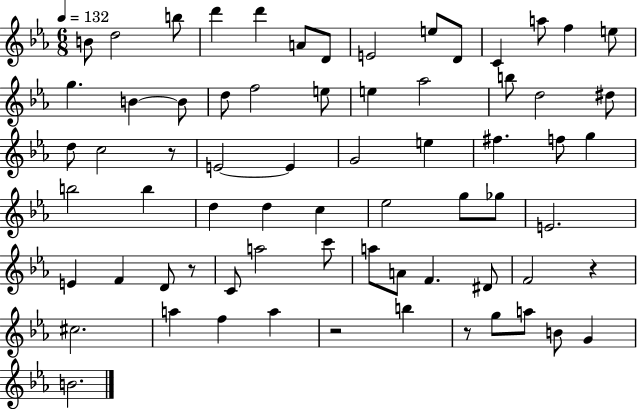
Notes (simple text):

B4/e D5/h B5/e D6/q D6/q A4/e D4/e E4/h E5/e D4/e C4/q A5/e F5/q E5/e G5/q. B4/q B4/e D5/e F5/h E5/e E5/q Ab5/h B5/e D5/h D#5/e D5/e C5/h R/e E4/h E4/q G4/h E5/q F#5/q. F5/e G5/q B5/h B5/q D5/q D5/q C5/q Eb5/h G5/e Gb5/e E4/h. E4/q F4/q D4/e R/e C4/e A5/h C6/e A5/e A4/e F4/q. D#4/e F4/h R/q C#5/h. A5/q F5/q A5/q R/h B5/q R/e G5/e A5/e B4/e G4/q B4/h.